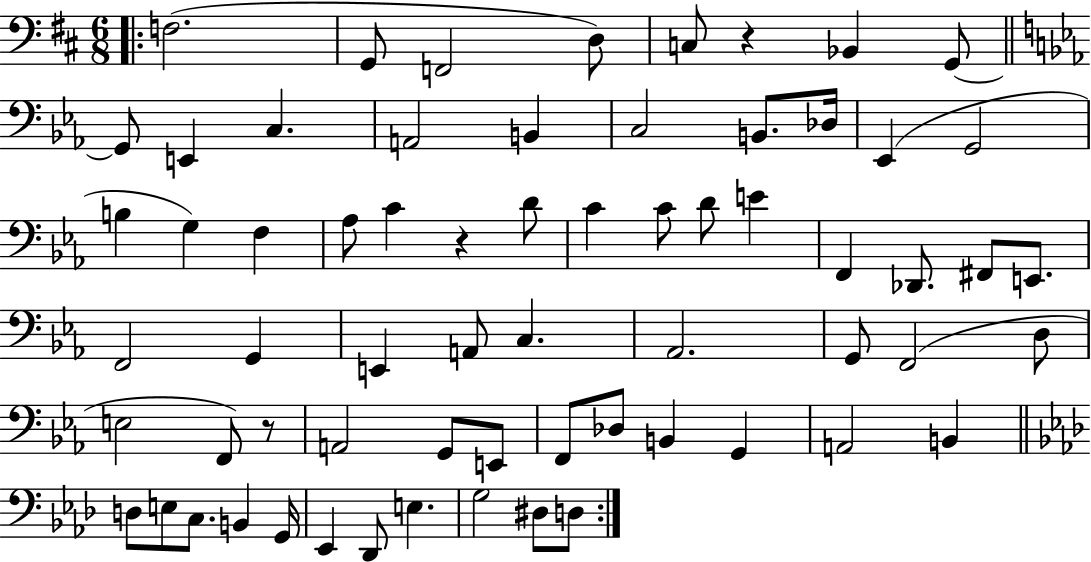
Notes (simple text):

F3/h. G2/e F2/h D3/e C3/e R/q Bb2/q G2/e G2/e E2/q C3/q. A2/h B2/q C3/h B2/e. Db3/s Eb2/q G2/h B3/q G3/q F3/q Ab3/e C4/q R/q D4/e C4/q C4/e D4/e E4/q F2/q Db2/e. F#2/e E2/e. F2/h G2/q E2/q A2/e C3/q. Ab2/h. G2/e F2/h D3/e E3/h F2/e R/e A2/h G2/e E2/e F2/e Db3/e B2/q G2/q A2/h B2/q D3/e E3/e C3/e. B2/q G2/s Eb2/q Db2/e E3/q. G3/h D#3/e D3/e